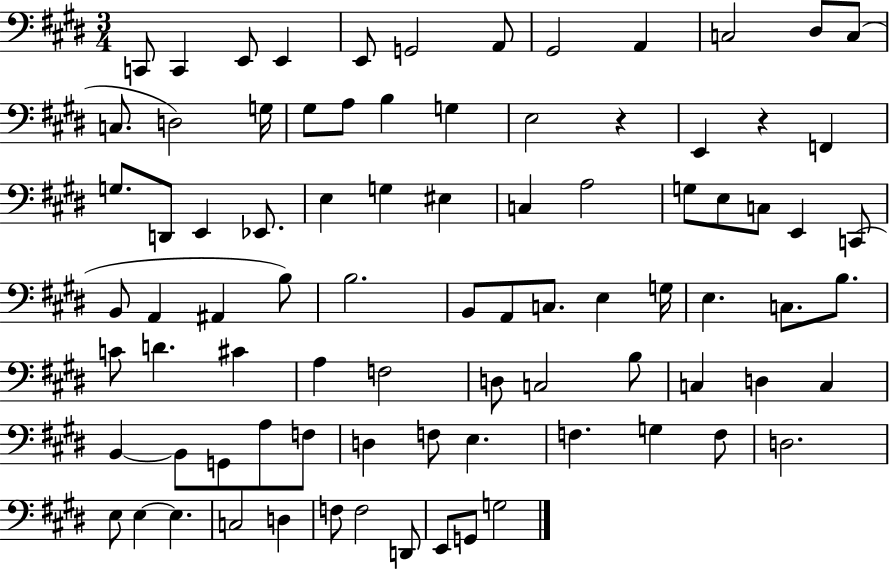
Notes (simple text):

C2/e C2/q E2/e E2/q E2/e G2/h A2/e G#2/h A2/q C3/h D#3/e C3/e C3/e. D3/h G3/s G#3/e A3/e B3/q G3/q E3/h R/q E2/q R/q F2/q G3/e. D2/e E2/q Eb2/e. E3/q G3/q E#3/q C3/q A3/h G3/e E3/e C3/e E2/q C2/e B2/e A2/q A#2/q B3/e B3/h. B2/e A2/e C3/e. E3/q G3/s E3/q. C3/e. B3/e. C4/e D4/q. C#4/q A3/q F3/h D3/e C3/h B3/e C3/q D3/q C3/q B2/q B2/e G2/e A3/e F3/e D3/q F3/e E3/q. F3/q. G3/q F3/e D3/h. E3/e E3/q E3/q. C3/h D3/q F3/e F3/h D2/e E2/e G2/e G3/h